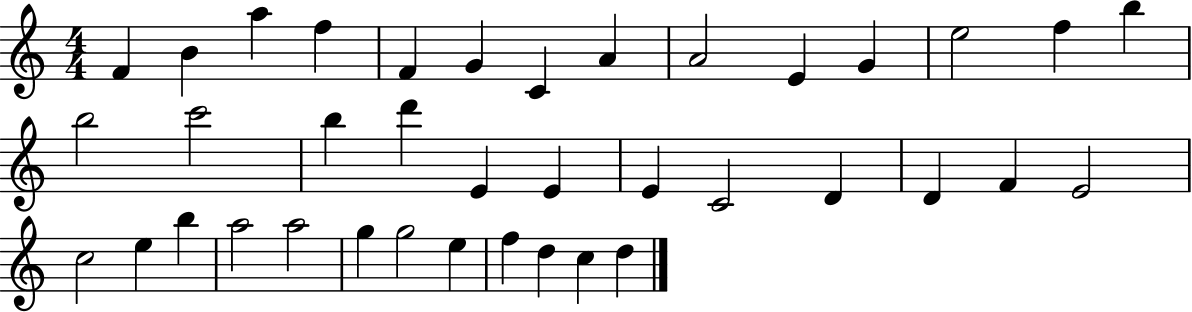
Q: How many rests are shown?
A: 0